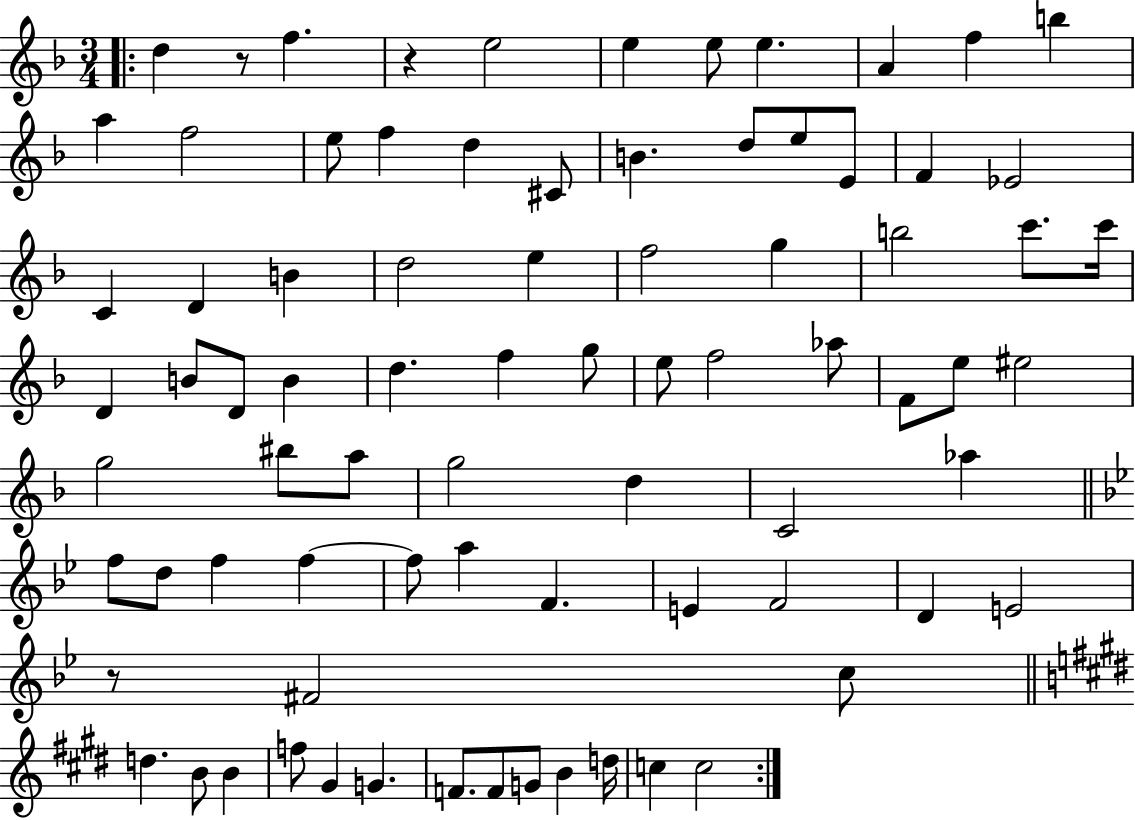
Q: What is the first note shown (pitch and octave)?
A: D5